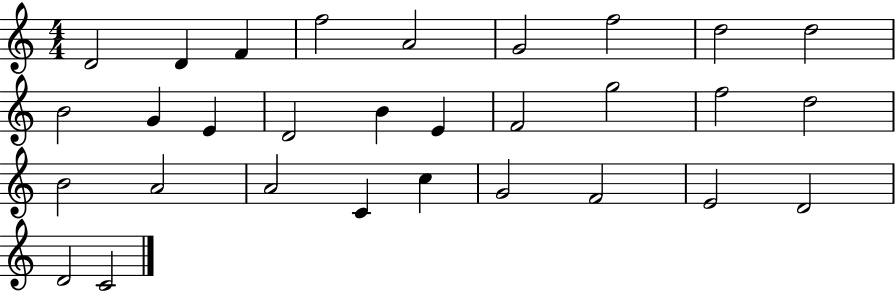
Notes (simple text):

D4/h D4/q F4/q F5/h A4/h G4/h F5/h D5/h D5/h B4/h G4/q E4/q D4/h B4/q E4/q F4/h G5/h F5/h D5/h B4/h A4/h A4/h C4/q C5/q G4/h F4/h E4/h D4/h D4/h C4/h